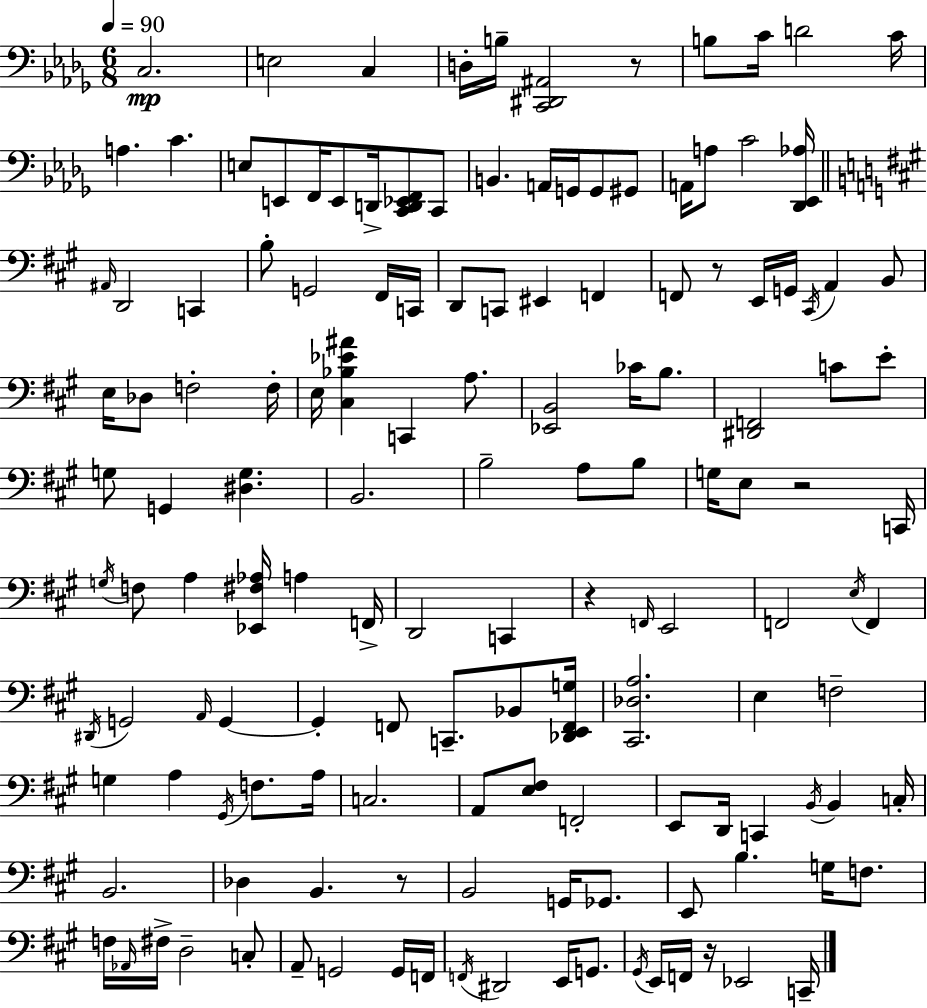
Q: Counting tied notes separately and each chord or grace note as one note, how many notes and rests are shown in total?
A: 143